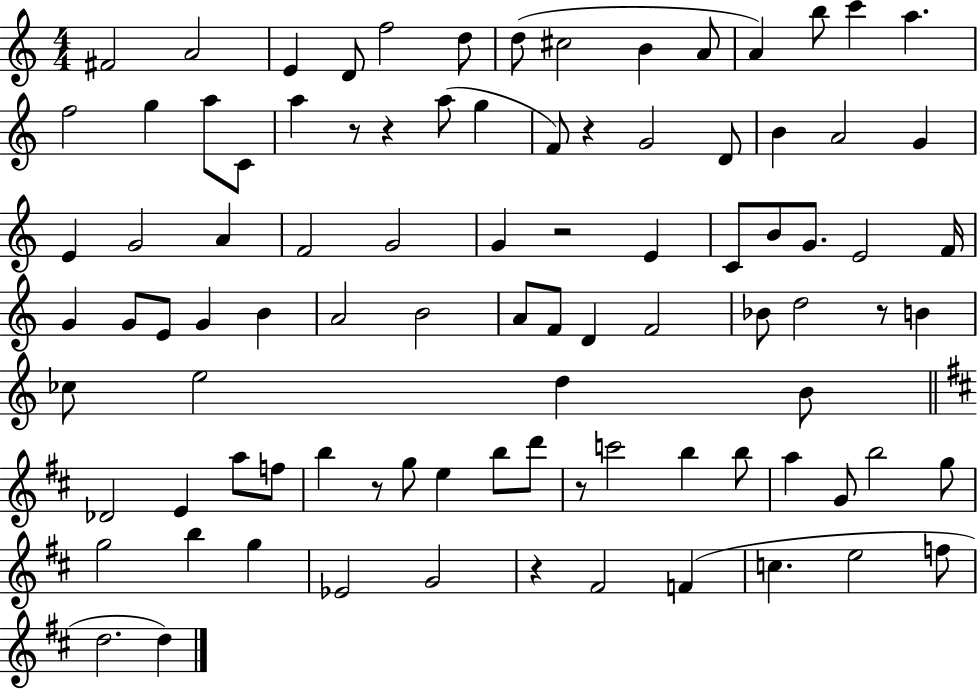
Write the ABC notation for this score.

X:1
T:
M:4/4
L:1/8
K:C
^F4 A4 | E2 D f4 d | (d ^c4 B2 A | A2) b c'2 a3 |
f4 g2 a C | a2 z z2 (a g2 | F) z2 G4 D | B2 A4 G2 |
E2 G4 A2 | F4 G4 | G2 z4 E2 | C B G3/2 E4 F/2 |
G2 G E G2 B2 | A4 B4 | A F D2 F4 | _B d4 z =B2 |
_c e4 d2 B ||
K:D
_D4 E2 a =f | b2 z g e2 b d' | z =c'4 b2 b | a2 G b4 g |
g4 b2 g2 | _E4 G4 | z2 F4 (=F2 | =c3 e4 =f |
d6 d2) |]